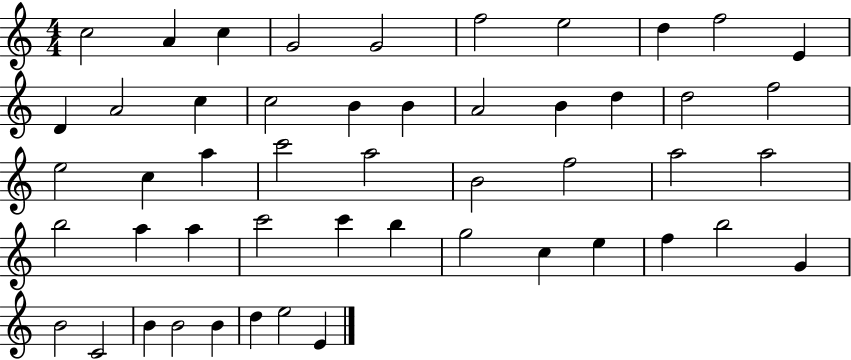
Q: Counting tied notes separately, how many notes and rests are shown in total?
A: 50